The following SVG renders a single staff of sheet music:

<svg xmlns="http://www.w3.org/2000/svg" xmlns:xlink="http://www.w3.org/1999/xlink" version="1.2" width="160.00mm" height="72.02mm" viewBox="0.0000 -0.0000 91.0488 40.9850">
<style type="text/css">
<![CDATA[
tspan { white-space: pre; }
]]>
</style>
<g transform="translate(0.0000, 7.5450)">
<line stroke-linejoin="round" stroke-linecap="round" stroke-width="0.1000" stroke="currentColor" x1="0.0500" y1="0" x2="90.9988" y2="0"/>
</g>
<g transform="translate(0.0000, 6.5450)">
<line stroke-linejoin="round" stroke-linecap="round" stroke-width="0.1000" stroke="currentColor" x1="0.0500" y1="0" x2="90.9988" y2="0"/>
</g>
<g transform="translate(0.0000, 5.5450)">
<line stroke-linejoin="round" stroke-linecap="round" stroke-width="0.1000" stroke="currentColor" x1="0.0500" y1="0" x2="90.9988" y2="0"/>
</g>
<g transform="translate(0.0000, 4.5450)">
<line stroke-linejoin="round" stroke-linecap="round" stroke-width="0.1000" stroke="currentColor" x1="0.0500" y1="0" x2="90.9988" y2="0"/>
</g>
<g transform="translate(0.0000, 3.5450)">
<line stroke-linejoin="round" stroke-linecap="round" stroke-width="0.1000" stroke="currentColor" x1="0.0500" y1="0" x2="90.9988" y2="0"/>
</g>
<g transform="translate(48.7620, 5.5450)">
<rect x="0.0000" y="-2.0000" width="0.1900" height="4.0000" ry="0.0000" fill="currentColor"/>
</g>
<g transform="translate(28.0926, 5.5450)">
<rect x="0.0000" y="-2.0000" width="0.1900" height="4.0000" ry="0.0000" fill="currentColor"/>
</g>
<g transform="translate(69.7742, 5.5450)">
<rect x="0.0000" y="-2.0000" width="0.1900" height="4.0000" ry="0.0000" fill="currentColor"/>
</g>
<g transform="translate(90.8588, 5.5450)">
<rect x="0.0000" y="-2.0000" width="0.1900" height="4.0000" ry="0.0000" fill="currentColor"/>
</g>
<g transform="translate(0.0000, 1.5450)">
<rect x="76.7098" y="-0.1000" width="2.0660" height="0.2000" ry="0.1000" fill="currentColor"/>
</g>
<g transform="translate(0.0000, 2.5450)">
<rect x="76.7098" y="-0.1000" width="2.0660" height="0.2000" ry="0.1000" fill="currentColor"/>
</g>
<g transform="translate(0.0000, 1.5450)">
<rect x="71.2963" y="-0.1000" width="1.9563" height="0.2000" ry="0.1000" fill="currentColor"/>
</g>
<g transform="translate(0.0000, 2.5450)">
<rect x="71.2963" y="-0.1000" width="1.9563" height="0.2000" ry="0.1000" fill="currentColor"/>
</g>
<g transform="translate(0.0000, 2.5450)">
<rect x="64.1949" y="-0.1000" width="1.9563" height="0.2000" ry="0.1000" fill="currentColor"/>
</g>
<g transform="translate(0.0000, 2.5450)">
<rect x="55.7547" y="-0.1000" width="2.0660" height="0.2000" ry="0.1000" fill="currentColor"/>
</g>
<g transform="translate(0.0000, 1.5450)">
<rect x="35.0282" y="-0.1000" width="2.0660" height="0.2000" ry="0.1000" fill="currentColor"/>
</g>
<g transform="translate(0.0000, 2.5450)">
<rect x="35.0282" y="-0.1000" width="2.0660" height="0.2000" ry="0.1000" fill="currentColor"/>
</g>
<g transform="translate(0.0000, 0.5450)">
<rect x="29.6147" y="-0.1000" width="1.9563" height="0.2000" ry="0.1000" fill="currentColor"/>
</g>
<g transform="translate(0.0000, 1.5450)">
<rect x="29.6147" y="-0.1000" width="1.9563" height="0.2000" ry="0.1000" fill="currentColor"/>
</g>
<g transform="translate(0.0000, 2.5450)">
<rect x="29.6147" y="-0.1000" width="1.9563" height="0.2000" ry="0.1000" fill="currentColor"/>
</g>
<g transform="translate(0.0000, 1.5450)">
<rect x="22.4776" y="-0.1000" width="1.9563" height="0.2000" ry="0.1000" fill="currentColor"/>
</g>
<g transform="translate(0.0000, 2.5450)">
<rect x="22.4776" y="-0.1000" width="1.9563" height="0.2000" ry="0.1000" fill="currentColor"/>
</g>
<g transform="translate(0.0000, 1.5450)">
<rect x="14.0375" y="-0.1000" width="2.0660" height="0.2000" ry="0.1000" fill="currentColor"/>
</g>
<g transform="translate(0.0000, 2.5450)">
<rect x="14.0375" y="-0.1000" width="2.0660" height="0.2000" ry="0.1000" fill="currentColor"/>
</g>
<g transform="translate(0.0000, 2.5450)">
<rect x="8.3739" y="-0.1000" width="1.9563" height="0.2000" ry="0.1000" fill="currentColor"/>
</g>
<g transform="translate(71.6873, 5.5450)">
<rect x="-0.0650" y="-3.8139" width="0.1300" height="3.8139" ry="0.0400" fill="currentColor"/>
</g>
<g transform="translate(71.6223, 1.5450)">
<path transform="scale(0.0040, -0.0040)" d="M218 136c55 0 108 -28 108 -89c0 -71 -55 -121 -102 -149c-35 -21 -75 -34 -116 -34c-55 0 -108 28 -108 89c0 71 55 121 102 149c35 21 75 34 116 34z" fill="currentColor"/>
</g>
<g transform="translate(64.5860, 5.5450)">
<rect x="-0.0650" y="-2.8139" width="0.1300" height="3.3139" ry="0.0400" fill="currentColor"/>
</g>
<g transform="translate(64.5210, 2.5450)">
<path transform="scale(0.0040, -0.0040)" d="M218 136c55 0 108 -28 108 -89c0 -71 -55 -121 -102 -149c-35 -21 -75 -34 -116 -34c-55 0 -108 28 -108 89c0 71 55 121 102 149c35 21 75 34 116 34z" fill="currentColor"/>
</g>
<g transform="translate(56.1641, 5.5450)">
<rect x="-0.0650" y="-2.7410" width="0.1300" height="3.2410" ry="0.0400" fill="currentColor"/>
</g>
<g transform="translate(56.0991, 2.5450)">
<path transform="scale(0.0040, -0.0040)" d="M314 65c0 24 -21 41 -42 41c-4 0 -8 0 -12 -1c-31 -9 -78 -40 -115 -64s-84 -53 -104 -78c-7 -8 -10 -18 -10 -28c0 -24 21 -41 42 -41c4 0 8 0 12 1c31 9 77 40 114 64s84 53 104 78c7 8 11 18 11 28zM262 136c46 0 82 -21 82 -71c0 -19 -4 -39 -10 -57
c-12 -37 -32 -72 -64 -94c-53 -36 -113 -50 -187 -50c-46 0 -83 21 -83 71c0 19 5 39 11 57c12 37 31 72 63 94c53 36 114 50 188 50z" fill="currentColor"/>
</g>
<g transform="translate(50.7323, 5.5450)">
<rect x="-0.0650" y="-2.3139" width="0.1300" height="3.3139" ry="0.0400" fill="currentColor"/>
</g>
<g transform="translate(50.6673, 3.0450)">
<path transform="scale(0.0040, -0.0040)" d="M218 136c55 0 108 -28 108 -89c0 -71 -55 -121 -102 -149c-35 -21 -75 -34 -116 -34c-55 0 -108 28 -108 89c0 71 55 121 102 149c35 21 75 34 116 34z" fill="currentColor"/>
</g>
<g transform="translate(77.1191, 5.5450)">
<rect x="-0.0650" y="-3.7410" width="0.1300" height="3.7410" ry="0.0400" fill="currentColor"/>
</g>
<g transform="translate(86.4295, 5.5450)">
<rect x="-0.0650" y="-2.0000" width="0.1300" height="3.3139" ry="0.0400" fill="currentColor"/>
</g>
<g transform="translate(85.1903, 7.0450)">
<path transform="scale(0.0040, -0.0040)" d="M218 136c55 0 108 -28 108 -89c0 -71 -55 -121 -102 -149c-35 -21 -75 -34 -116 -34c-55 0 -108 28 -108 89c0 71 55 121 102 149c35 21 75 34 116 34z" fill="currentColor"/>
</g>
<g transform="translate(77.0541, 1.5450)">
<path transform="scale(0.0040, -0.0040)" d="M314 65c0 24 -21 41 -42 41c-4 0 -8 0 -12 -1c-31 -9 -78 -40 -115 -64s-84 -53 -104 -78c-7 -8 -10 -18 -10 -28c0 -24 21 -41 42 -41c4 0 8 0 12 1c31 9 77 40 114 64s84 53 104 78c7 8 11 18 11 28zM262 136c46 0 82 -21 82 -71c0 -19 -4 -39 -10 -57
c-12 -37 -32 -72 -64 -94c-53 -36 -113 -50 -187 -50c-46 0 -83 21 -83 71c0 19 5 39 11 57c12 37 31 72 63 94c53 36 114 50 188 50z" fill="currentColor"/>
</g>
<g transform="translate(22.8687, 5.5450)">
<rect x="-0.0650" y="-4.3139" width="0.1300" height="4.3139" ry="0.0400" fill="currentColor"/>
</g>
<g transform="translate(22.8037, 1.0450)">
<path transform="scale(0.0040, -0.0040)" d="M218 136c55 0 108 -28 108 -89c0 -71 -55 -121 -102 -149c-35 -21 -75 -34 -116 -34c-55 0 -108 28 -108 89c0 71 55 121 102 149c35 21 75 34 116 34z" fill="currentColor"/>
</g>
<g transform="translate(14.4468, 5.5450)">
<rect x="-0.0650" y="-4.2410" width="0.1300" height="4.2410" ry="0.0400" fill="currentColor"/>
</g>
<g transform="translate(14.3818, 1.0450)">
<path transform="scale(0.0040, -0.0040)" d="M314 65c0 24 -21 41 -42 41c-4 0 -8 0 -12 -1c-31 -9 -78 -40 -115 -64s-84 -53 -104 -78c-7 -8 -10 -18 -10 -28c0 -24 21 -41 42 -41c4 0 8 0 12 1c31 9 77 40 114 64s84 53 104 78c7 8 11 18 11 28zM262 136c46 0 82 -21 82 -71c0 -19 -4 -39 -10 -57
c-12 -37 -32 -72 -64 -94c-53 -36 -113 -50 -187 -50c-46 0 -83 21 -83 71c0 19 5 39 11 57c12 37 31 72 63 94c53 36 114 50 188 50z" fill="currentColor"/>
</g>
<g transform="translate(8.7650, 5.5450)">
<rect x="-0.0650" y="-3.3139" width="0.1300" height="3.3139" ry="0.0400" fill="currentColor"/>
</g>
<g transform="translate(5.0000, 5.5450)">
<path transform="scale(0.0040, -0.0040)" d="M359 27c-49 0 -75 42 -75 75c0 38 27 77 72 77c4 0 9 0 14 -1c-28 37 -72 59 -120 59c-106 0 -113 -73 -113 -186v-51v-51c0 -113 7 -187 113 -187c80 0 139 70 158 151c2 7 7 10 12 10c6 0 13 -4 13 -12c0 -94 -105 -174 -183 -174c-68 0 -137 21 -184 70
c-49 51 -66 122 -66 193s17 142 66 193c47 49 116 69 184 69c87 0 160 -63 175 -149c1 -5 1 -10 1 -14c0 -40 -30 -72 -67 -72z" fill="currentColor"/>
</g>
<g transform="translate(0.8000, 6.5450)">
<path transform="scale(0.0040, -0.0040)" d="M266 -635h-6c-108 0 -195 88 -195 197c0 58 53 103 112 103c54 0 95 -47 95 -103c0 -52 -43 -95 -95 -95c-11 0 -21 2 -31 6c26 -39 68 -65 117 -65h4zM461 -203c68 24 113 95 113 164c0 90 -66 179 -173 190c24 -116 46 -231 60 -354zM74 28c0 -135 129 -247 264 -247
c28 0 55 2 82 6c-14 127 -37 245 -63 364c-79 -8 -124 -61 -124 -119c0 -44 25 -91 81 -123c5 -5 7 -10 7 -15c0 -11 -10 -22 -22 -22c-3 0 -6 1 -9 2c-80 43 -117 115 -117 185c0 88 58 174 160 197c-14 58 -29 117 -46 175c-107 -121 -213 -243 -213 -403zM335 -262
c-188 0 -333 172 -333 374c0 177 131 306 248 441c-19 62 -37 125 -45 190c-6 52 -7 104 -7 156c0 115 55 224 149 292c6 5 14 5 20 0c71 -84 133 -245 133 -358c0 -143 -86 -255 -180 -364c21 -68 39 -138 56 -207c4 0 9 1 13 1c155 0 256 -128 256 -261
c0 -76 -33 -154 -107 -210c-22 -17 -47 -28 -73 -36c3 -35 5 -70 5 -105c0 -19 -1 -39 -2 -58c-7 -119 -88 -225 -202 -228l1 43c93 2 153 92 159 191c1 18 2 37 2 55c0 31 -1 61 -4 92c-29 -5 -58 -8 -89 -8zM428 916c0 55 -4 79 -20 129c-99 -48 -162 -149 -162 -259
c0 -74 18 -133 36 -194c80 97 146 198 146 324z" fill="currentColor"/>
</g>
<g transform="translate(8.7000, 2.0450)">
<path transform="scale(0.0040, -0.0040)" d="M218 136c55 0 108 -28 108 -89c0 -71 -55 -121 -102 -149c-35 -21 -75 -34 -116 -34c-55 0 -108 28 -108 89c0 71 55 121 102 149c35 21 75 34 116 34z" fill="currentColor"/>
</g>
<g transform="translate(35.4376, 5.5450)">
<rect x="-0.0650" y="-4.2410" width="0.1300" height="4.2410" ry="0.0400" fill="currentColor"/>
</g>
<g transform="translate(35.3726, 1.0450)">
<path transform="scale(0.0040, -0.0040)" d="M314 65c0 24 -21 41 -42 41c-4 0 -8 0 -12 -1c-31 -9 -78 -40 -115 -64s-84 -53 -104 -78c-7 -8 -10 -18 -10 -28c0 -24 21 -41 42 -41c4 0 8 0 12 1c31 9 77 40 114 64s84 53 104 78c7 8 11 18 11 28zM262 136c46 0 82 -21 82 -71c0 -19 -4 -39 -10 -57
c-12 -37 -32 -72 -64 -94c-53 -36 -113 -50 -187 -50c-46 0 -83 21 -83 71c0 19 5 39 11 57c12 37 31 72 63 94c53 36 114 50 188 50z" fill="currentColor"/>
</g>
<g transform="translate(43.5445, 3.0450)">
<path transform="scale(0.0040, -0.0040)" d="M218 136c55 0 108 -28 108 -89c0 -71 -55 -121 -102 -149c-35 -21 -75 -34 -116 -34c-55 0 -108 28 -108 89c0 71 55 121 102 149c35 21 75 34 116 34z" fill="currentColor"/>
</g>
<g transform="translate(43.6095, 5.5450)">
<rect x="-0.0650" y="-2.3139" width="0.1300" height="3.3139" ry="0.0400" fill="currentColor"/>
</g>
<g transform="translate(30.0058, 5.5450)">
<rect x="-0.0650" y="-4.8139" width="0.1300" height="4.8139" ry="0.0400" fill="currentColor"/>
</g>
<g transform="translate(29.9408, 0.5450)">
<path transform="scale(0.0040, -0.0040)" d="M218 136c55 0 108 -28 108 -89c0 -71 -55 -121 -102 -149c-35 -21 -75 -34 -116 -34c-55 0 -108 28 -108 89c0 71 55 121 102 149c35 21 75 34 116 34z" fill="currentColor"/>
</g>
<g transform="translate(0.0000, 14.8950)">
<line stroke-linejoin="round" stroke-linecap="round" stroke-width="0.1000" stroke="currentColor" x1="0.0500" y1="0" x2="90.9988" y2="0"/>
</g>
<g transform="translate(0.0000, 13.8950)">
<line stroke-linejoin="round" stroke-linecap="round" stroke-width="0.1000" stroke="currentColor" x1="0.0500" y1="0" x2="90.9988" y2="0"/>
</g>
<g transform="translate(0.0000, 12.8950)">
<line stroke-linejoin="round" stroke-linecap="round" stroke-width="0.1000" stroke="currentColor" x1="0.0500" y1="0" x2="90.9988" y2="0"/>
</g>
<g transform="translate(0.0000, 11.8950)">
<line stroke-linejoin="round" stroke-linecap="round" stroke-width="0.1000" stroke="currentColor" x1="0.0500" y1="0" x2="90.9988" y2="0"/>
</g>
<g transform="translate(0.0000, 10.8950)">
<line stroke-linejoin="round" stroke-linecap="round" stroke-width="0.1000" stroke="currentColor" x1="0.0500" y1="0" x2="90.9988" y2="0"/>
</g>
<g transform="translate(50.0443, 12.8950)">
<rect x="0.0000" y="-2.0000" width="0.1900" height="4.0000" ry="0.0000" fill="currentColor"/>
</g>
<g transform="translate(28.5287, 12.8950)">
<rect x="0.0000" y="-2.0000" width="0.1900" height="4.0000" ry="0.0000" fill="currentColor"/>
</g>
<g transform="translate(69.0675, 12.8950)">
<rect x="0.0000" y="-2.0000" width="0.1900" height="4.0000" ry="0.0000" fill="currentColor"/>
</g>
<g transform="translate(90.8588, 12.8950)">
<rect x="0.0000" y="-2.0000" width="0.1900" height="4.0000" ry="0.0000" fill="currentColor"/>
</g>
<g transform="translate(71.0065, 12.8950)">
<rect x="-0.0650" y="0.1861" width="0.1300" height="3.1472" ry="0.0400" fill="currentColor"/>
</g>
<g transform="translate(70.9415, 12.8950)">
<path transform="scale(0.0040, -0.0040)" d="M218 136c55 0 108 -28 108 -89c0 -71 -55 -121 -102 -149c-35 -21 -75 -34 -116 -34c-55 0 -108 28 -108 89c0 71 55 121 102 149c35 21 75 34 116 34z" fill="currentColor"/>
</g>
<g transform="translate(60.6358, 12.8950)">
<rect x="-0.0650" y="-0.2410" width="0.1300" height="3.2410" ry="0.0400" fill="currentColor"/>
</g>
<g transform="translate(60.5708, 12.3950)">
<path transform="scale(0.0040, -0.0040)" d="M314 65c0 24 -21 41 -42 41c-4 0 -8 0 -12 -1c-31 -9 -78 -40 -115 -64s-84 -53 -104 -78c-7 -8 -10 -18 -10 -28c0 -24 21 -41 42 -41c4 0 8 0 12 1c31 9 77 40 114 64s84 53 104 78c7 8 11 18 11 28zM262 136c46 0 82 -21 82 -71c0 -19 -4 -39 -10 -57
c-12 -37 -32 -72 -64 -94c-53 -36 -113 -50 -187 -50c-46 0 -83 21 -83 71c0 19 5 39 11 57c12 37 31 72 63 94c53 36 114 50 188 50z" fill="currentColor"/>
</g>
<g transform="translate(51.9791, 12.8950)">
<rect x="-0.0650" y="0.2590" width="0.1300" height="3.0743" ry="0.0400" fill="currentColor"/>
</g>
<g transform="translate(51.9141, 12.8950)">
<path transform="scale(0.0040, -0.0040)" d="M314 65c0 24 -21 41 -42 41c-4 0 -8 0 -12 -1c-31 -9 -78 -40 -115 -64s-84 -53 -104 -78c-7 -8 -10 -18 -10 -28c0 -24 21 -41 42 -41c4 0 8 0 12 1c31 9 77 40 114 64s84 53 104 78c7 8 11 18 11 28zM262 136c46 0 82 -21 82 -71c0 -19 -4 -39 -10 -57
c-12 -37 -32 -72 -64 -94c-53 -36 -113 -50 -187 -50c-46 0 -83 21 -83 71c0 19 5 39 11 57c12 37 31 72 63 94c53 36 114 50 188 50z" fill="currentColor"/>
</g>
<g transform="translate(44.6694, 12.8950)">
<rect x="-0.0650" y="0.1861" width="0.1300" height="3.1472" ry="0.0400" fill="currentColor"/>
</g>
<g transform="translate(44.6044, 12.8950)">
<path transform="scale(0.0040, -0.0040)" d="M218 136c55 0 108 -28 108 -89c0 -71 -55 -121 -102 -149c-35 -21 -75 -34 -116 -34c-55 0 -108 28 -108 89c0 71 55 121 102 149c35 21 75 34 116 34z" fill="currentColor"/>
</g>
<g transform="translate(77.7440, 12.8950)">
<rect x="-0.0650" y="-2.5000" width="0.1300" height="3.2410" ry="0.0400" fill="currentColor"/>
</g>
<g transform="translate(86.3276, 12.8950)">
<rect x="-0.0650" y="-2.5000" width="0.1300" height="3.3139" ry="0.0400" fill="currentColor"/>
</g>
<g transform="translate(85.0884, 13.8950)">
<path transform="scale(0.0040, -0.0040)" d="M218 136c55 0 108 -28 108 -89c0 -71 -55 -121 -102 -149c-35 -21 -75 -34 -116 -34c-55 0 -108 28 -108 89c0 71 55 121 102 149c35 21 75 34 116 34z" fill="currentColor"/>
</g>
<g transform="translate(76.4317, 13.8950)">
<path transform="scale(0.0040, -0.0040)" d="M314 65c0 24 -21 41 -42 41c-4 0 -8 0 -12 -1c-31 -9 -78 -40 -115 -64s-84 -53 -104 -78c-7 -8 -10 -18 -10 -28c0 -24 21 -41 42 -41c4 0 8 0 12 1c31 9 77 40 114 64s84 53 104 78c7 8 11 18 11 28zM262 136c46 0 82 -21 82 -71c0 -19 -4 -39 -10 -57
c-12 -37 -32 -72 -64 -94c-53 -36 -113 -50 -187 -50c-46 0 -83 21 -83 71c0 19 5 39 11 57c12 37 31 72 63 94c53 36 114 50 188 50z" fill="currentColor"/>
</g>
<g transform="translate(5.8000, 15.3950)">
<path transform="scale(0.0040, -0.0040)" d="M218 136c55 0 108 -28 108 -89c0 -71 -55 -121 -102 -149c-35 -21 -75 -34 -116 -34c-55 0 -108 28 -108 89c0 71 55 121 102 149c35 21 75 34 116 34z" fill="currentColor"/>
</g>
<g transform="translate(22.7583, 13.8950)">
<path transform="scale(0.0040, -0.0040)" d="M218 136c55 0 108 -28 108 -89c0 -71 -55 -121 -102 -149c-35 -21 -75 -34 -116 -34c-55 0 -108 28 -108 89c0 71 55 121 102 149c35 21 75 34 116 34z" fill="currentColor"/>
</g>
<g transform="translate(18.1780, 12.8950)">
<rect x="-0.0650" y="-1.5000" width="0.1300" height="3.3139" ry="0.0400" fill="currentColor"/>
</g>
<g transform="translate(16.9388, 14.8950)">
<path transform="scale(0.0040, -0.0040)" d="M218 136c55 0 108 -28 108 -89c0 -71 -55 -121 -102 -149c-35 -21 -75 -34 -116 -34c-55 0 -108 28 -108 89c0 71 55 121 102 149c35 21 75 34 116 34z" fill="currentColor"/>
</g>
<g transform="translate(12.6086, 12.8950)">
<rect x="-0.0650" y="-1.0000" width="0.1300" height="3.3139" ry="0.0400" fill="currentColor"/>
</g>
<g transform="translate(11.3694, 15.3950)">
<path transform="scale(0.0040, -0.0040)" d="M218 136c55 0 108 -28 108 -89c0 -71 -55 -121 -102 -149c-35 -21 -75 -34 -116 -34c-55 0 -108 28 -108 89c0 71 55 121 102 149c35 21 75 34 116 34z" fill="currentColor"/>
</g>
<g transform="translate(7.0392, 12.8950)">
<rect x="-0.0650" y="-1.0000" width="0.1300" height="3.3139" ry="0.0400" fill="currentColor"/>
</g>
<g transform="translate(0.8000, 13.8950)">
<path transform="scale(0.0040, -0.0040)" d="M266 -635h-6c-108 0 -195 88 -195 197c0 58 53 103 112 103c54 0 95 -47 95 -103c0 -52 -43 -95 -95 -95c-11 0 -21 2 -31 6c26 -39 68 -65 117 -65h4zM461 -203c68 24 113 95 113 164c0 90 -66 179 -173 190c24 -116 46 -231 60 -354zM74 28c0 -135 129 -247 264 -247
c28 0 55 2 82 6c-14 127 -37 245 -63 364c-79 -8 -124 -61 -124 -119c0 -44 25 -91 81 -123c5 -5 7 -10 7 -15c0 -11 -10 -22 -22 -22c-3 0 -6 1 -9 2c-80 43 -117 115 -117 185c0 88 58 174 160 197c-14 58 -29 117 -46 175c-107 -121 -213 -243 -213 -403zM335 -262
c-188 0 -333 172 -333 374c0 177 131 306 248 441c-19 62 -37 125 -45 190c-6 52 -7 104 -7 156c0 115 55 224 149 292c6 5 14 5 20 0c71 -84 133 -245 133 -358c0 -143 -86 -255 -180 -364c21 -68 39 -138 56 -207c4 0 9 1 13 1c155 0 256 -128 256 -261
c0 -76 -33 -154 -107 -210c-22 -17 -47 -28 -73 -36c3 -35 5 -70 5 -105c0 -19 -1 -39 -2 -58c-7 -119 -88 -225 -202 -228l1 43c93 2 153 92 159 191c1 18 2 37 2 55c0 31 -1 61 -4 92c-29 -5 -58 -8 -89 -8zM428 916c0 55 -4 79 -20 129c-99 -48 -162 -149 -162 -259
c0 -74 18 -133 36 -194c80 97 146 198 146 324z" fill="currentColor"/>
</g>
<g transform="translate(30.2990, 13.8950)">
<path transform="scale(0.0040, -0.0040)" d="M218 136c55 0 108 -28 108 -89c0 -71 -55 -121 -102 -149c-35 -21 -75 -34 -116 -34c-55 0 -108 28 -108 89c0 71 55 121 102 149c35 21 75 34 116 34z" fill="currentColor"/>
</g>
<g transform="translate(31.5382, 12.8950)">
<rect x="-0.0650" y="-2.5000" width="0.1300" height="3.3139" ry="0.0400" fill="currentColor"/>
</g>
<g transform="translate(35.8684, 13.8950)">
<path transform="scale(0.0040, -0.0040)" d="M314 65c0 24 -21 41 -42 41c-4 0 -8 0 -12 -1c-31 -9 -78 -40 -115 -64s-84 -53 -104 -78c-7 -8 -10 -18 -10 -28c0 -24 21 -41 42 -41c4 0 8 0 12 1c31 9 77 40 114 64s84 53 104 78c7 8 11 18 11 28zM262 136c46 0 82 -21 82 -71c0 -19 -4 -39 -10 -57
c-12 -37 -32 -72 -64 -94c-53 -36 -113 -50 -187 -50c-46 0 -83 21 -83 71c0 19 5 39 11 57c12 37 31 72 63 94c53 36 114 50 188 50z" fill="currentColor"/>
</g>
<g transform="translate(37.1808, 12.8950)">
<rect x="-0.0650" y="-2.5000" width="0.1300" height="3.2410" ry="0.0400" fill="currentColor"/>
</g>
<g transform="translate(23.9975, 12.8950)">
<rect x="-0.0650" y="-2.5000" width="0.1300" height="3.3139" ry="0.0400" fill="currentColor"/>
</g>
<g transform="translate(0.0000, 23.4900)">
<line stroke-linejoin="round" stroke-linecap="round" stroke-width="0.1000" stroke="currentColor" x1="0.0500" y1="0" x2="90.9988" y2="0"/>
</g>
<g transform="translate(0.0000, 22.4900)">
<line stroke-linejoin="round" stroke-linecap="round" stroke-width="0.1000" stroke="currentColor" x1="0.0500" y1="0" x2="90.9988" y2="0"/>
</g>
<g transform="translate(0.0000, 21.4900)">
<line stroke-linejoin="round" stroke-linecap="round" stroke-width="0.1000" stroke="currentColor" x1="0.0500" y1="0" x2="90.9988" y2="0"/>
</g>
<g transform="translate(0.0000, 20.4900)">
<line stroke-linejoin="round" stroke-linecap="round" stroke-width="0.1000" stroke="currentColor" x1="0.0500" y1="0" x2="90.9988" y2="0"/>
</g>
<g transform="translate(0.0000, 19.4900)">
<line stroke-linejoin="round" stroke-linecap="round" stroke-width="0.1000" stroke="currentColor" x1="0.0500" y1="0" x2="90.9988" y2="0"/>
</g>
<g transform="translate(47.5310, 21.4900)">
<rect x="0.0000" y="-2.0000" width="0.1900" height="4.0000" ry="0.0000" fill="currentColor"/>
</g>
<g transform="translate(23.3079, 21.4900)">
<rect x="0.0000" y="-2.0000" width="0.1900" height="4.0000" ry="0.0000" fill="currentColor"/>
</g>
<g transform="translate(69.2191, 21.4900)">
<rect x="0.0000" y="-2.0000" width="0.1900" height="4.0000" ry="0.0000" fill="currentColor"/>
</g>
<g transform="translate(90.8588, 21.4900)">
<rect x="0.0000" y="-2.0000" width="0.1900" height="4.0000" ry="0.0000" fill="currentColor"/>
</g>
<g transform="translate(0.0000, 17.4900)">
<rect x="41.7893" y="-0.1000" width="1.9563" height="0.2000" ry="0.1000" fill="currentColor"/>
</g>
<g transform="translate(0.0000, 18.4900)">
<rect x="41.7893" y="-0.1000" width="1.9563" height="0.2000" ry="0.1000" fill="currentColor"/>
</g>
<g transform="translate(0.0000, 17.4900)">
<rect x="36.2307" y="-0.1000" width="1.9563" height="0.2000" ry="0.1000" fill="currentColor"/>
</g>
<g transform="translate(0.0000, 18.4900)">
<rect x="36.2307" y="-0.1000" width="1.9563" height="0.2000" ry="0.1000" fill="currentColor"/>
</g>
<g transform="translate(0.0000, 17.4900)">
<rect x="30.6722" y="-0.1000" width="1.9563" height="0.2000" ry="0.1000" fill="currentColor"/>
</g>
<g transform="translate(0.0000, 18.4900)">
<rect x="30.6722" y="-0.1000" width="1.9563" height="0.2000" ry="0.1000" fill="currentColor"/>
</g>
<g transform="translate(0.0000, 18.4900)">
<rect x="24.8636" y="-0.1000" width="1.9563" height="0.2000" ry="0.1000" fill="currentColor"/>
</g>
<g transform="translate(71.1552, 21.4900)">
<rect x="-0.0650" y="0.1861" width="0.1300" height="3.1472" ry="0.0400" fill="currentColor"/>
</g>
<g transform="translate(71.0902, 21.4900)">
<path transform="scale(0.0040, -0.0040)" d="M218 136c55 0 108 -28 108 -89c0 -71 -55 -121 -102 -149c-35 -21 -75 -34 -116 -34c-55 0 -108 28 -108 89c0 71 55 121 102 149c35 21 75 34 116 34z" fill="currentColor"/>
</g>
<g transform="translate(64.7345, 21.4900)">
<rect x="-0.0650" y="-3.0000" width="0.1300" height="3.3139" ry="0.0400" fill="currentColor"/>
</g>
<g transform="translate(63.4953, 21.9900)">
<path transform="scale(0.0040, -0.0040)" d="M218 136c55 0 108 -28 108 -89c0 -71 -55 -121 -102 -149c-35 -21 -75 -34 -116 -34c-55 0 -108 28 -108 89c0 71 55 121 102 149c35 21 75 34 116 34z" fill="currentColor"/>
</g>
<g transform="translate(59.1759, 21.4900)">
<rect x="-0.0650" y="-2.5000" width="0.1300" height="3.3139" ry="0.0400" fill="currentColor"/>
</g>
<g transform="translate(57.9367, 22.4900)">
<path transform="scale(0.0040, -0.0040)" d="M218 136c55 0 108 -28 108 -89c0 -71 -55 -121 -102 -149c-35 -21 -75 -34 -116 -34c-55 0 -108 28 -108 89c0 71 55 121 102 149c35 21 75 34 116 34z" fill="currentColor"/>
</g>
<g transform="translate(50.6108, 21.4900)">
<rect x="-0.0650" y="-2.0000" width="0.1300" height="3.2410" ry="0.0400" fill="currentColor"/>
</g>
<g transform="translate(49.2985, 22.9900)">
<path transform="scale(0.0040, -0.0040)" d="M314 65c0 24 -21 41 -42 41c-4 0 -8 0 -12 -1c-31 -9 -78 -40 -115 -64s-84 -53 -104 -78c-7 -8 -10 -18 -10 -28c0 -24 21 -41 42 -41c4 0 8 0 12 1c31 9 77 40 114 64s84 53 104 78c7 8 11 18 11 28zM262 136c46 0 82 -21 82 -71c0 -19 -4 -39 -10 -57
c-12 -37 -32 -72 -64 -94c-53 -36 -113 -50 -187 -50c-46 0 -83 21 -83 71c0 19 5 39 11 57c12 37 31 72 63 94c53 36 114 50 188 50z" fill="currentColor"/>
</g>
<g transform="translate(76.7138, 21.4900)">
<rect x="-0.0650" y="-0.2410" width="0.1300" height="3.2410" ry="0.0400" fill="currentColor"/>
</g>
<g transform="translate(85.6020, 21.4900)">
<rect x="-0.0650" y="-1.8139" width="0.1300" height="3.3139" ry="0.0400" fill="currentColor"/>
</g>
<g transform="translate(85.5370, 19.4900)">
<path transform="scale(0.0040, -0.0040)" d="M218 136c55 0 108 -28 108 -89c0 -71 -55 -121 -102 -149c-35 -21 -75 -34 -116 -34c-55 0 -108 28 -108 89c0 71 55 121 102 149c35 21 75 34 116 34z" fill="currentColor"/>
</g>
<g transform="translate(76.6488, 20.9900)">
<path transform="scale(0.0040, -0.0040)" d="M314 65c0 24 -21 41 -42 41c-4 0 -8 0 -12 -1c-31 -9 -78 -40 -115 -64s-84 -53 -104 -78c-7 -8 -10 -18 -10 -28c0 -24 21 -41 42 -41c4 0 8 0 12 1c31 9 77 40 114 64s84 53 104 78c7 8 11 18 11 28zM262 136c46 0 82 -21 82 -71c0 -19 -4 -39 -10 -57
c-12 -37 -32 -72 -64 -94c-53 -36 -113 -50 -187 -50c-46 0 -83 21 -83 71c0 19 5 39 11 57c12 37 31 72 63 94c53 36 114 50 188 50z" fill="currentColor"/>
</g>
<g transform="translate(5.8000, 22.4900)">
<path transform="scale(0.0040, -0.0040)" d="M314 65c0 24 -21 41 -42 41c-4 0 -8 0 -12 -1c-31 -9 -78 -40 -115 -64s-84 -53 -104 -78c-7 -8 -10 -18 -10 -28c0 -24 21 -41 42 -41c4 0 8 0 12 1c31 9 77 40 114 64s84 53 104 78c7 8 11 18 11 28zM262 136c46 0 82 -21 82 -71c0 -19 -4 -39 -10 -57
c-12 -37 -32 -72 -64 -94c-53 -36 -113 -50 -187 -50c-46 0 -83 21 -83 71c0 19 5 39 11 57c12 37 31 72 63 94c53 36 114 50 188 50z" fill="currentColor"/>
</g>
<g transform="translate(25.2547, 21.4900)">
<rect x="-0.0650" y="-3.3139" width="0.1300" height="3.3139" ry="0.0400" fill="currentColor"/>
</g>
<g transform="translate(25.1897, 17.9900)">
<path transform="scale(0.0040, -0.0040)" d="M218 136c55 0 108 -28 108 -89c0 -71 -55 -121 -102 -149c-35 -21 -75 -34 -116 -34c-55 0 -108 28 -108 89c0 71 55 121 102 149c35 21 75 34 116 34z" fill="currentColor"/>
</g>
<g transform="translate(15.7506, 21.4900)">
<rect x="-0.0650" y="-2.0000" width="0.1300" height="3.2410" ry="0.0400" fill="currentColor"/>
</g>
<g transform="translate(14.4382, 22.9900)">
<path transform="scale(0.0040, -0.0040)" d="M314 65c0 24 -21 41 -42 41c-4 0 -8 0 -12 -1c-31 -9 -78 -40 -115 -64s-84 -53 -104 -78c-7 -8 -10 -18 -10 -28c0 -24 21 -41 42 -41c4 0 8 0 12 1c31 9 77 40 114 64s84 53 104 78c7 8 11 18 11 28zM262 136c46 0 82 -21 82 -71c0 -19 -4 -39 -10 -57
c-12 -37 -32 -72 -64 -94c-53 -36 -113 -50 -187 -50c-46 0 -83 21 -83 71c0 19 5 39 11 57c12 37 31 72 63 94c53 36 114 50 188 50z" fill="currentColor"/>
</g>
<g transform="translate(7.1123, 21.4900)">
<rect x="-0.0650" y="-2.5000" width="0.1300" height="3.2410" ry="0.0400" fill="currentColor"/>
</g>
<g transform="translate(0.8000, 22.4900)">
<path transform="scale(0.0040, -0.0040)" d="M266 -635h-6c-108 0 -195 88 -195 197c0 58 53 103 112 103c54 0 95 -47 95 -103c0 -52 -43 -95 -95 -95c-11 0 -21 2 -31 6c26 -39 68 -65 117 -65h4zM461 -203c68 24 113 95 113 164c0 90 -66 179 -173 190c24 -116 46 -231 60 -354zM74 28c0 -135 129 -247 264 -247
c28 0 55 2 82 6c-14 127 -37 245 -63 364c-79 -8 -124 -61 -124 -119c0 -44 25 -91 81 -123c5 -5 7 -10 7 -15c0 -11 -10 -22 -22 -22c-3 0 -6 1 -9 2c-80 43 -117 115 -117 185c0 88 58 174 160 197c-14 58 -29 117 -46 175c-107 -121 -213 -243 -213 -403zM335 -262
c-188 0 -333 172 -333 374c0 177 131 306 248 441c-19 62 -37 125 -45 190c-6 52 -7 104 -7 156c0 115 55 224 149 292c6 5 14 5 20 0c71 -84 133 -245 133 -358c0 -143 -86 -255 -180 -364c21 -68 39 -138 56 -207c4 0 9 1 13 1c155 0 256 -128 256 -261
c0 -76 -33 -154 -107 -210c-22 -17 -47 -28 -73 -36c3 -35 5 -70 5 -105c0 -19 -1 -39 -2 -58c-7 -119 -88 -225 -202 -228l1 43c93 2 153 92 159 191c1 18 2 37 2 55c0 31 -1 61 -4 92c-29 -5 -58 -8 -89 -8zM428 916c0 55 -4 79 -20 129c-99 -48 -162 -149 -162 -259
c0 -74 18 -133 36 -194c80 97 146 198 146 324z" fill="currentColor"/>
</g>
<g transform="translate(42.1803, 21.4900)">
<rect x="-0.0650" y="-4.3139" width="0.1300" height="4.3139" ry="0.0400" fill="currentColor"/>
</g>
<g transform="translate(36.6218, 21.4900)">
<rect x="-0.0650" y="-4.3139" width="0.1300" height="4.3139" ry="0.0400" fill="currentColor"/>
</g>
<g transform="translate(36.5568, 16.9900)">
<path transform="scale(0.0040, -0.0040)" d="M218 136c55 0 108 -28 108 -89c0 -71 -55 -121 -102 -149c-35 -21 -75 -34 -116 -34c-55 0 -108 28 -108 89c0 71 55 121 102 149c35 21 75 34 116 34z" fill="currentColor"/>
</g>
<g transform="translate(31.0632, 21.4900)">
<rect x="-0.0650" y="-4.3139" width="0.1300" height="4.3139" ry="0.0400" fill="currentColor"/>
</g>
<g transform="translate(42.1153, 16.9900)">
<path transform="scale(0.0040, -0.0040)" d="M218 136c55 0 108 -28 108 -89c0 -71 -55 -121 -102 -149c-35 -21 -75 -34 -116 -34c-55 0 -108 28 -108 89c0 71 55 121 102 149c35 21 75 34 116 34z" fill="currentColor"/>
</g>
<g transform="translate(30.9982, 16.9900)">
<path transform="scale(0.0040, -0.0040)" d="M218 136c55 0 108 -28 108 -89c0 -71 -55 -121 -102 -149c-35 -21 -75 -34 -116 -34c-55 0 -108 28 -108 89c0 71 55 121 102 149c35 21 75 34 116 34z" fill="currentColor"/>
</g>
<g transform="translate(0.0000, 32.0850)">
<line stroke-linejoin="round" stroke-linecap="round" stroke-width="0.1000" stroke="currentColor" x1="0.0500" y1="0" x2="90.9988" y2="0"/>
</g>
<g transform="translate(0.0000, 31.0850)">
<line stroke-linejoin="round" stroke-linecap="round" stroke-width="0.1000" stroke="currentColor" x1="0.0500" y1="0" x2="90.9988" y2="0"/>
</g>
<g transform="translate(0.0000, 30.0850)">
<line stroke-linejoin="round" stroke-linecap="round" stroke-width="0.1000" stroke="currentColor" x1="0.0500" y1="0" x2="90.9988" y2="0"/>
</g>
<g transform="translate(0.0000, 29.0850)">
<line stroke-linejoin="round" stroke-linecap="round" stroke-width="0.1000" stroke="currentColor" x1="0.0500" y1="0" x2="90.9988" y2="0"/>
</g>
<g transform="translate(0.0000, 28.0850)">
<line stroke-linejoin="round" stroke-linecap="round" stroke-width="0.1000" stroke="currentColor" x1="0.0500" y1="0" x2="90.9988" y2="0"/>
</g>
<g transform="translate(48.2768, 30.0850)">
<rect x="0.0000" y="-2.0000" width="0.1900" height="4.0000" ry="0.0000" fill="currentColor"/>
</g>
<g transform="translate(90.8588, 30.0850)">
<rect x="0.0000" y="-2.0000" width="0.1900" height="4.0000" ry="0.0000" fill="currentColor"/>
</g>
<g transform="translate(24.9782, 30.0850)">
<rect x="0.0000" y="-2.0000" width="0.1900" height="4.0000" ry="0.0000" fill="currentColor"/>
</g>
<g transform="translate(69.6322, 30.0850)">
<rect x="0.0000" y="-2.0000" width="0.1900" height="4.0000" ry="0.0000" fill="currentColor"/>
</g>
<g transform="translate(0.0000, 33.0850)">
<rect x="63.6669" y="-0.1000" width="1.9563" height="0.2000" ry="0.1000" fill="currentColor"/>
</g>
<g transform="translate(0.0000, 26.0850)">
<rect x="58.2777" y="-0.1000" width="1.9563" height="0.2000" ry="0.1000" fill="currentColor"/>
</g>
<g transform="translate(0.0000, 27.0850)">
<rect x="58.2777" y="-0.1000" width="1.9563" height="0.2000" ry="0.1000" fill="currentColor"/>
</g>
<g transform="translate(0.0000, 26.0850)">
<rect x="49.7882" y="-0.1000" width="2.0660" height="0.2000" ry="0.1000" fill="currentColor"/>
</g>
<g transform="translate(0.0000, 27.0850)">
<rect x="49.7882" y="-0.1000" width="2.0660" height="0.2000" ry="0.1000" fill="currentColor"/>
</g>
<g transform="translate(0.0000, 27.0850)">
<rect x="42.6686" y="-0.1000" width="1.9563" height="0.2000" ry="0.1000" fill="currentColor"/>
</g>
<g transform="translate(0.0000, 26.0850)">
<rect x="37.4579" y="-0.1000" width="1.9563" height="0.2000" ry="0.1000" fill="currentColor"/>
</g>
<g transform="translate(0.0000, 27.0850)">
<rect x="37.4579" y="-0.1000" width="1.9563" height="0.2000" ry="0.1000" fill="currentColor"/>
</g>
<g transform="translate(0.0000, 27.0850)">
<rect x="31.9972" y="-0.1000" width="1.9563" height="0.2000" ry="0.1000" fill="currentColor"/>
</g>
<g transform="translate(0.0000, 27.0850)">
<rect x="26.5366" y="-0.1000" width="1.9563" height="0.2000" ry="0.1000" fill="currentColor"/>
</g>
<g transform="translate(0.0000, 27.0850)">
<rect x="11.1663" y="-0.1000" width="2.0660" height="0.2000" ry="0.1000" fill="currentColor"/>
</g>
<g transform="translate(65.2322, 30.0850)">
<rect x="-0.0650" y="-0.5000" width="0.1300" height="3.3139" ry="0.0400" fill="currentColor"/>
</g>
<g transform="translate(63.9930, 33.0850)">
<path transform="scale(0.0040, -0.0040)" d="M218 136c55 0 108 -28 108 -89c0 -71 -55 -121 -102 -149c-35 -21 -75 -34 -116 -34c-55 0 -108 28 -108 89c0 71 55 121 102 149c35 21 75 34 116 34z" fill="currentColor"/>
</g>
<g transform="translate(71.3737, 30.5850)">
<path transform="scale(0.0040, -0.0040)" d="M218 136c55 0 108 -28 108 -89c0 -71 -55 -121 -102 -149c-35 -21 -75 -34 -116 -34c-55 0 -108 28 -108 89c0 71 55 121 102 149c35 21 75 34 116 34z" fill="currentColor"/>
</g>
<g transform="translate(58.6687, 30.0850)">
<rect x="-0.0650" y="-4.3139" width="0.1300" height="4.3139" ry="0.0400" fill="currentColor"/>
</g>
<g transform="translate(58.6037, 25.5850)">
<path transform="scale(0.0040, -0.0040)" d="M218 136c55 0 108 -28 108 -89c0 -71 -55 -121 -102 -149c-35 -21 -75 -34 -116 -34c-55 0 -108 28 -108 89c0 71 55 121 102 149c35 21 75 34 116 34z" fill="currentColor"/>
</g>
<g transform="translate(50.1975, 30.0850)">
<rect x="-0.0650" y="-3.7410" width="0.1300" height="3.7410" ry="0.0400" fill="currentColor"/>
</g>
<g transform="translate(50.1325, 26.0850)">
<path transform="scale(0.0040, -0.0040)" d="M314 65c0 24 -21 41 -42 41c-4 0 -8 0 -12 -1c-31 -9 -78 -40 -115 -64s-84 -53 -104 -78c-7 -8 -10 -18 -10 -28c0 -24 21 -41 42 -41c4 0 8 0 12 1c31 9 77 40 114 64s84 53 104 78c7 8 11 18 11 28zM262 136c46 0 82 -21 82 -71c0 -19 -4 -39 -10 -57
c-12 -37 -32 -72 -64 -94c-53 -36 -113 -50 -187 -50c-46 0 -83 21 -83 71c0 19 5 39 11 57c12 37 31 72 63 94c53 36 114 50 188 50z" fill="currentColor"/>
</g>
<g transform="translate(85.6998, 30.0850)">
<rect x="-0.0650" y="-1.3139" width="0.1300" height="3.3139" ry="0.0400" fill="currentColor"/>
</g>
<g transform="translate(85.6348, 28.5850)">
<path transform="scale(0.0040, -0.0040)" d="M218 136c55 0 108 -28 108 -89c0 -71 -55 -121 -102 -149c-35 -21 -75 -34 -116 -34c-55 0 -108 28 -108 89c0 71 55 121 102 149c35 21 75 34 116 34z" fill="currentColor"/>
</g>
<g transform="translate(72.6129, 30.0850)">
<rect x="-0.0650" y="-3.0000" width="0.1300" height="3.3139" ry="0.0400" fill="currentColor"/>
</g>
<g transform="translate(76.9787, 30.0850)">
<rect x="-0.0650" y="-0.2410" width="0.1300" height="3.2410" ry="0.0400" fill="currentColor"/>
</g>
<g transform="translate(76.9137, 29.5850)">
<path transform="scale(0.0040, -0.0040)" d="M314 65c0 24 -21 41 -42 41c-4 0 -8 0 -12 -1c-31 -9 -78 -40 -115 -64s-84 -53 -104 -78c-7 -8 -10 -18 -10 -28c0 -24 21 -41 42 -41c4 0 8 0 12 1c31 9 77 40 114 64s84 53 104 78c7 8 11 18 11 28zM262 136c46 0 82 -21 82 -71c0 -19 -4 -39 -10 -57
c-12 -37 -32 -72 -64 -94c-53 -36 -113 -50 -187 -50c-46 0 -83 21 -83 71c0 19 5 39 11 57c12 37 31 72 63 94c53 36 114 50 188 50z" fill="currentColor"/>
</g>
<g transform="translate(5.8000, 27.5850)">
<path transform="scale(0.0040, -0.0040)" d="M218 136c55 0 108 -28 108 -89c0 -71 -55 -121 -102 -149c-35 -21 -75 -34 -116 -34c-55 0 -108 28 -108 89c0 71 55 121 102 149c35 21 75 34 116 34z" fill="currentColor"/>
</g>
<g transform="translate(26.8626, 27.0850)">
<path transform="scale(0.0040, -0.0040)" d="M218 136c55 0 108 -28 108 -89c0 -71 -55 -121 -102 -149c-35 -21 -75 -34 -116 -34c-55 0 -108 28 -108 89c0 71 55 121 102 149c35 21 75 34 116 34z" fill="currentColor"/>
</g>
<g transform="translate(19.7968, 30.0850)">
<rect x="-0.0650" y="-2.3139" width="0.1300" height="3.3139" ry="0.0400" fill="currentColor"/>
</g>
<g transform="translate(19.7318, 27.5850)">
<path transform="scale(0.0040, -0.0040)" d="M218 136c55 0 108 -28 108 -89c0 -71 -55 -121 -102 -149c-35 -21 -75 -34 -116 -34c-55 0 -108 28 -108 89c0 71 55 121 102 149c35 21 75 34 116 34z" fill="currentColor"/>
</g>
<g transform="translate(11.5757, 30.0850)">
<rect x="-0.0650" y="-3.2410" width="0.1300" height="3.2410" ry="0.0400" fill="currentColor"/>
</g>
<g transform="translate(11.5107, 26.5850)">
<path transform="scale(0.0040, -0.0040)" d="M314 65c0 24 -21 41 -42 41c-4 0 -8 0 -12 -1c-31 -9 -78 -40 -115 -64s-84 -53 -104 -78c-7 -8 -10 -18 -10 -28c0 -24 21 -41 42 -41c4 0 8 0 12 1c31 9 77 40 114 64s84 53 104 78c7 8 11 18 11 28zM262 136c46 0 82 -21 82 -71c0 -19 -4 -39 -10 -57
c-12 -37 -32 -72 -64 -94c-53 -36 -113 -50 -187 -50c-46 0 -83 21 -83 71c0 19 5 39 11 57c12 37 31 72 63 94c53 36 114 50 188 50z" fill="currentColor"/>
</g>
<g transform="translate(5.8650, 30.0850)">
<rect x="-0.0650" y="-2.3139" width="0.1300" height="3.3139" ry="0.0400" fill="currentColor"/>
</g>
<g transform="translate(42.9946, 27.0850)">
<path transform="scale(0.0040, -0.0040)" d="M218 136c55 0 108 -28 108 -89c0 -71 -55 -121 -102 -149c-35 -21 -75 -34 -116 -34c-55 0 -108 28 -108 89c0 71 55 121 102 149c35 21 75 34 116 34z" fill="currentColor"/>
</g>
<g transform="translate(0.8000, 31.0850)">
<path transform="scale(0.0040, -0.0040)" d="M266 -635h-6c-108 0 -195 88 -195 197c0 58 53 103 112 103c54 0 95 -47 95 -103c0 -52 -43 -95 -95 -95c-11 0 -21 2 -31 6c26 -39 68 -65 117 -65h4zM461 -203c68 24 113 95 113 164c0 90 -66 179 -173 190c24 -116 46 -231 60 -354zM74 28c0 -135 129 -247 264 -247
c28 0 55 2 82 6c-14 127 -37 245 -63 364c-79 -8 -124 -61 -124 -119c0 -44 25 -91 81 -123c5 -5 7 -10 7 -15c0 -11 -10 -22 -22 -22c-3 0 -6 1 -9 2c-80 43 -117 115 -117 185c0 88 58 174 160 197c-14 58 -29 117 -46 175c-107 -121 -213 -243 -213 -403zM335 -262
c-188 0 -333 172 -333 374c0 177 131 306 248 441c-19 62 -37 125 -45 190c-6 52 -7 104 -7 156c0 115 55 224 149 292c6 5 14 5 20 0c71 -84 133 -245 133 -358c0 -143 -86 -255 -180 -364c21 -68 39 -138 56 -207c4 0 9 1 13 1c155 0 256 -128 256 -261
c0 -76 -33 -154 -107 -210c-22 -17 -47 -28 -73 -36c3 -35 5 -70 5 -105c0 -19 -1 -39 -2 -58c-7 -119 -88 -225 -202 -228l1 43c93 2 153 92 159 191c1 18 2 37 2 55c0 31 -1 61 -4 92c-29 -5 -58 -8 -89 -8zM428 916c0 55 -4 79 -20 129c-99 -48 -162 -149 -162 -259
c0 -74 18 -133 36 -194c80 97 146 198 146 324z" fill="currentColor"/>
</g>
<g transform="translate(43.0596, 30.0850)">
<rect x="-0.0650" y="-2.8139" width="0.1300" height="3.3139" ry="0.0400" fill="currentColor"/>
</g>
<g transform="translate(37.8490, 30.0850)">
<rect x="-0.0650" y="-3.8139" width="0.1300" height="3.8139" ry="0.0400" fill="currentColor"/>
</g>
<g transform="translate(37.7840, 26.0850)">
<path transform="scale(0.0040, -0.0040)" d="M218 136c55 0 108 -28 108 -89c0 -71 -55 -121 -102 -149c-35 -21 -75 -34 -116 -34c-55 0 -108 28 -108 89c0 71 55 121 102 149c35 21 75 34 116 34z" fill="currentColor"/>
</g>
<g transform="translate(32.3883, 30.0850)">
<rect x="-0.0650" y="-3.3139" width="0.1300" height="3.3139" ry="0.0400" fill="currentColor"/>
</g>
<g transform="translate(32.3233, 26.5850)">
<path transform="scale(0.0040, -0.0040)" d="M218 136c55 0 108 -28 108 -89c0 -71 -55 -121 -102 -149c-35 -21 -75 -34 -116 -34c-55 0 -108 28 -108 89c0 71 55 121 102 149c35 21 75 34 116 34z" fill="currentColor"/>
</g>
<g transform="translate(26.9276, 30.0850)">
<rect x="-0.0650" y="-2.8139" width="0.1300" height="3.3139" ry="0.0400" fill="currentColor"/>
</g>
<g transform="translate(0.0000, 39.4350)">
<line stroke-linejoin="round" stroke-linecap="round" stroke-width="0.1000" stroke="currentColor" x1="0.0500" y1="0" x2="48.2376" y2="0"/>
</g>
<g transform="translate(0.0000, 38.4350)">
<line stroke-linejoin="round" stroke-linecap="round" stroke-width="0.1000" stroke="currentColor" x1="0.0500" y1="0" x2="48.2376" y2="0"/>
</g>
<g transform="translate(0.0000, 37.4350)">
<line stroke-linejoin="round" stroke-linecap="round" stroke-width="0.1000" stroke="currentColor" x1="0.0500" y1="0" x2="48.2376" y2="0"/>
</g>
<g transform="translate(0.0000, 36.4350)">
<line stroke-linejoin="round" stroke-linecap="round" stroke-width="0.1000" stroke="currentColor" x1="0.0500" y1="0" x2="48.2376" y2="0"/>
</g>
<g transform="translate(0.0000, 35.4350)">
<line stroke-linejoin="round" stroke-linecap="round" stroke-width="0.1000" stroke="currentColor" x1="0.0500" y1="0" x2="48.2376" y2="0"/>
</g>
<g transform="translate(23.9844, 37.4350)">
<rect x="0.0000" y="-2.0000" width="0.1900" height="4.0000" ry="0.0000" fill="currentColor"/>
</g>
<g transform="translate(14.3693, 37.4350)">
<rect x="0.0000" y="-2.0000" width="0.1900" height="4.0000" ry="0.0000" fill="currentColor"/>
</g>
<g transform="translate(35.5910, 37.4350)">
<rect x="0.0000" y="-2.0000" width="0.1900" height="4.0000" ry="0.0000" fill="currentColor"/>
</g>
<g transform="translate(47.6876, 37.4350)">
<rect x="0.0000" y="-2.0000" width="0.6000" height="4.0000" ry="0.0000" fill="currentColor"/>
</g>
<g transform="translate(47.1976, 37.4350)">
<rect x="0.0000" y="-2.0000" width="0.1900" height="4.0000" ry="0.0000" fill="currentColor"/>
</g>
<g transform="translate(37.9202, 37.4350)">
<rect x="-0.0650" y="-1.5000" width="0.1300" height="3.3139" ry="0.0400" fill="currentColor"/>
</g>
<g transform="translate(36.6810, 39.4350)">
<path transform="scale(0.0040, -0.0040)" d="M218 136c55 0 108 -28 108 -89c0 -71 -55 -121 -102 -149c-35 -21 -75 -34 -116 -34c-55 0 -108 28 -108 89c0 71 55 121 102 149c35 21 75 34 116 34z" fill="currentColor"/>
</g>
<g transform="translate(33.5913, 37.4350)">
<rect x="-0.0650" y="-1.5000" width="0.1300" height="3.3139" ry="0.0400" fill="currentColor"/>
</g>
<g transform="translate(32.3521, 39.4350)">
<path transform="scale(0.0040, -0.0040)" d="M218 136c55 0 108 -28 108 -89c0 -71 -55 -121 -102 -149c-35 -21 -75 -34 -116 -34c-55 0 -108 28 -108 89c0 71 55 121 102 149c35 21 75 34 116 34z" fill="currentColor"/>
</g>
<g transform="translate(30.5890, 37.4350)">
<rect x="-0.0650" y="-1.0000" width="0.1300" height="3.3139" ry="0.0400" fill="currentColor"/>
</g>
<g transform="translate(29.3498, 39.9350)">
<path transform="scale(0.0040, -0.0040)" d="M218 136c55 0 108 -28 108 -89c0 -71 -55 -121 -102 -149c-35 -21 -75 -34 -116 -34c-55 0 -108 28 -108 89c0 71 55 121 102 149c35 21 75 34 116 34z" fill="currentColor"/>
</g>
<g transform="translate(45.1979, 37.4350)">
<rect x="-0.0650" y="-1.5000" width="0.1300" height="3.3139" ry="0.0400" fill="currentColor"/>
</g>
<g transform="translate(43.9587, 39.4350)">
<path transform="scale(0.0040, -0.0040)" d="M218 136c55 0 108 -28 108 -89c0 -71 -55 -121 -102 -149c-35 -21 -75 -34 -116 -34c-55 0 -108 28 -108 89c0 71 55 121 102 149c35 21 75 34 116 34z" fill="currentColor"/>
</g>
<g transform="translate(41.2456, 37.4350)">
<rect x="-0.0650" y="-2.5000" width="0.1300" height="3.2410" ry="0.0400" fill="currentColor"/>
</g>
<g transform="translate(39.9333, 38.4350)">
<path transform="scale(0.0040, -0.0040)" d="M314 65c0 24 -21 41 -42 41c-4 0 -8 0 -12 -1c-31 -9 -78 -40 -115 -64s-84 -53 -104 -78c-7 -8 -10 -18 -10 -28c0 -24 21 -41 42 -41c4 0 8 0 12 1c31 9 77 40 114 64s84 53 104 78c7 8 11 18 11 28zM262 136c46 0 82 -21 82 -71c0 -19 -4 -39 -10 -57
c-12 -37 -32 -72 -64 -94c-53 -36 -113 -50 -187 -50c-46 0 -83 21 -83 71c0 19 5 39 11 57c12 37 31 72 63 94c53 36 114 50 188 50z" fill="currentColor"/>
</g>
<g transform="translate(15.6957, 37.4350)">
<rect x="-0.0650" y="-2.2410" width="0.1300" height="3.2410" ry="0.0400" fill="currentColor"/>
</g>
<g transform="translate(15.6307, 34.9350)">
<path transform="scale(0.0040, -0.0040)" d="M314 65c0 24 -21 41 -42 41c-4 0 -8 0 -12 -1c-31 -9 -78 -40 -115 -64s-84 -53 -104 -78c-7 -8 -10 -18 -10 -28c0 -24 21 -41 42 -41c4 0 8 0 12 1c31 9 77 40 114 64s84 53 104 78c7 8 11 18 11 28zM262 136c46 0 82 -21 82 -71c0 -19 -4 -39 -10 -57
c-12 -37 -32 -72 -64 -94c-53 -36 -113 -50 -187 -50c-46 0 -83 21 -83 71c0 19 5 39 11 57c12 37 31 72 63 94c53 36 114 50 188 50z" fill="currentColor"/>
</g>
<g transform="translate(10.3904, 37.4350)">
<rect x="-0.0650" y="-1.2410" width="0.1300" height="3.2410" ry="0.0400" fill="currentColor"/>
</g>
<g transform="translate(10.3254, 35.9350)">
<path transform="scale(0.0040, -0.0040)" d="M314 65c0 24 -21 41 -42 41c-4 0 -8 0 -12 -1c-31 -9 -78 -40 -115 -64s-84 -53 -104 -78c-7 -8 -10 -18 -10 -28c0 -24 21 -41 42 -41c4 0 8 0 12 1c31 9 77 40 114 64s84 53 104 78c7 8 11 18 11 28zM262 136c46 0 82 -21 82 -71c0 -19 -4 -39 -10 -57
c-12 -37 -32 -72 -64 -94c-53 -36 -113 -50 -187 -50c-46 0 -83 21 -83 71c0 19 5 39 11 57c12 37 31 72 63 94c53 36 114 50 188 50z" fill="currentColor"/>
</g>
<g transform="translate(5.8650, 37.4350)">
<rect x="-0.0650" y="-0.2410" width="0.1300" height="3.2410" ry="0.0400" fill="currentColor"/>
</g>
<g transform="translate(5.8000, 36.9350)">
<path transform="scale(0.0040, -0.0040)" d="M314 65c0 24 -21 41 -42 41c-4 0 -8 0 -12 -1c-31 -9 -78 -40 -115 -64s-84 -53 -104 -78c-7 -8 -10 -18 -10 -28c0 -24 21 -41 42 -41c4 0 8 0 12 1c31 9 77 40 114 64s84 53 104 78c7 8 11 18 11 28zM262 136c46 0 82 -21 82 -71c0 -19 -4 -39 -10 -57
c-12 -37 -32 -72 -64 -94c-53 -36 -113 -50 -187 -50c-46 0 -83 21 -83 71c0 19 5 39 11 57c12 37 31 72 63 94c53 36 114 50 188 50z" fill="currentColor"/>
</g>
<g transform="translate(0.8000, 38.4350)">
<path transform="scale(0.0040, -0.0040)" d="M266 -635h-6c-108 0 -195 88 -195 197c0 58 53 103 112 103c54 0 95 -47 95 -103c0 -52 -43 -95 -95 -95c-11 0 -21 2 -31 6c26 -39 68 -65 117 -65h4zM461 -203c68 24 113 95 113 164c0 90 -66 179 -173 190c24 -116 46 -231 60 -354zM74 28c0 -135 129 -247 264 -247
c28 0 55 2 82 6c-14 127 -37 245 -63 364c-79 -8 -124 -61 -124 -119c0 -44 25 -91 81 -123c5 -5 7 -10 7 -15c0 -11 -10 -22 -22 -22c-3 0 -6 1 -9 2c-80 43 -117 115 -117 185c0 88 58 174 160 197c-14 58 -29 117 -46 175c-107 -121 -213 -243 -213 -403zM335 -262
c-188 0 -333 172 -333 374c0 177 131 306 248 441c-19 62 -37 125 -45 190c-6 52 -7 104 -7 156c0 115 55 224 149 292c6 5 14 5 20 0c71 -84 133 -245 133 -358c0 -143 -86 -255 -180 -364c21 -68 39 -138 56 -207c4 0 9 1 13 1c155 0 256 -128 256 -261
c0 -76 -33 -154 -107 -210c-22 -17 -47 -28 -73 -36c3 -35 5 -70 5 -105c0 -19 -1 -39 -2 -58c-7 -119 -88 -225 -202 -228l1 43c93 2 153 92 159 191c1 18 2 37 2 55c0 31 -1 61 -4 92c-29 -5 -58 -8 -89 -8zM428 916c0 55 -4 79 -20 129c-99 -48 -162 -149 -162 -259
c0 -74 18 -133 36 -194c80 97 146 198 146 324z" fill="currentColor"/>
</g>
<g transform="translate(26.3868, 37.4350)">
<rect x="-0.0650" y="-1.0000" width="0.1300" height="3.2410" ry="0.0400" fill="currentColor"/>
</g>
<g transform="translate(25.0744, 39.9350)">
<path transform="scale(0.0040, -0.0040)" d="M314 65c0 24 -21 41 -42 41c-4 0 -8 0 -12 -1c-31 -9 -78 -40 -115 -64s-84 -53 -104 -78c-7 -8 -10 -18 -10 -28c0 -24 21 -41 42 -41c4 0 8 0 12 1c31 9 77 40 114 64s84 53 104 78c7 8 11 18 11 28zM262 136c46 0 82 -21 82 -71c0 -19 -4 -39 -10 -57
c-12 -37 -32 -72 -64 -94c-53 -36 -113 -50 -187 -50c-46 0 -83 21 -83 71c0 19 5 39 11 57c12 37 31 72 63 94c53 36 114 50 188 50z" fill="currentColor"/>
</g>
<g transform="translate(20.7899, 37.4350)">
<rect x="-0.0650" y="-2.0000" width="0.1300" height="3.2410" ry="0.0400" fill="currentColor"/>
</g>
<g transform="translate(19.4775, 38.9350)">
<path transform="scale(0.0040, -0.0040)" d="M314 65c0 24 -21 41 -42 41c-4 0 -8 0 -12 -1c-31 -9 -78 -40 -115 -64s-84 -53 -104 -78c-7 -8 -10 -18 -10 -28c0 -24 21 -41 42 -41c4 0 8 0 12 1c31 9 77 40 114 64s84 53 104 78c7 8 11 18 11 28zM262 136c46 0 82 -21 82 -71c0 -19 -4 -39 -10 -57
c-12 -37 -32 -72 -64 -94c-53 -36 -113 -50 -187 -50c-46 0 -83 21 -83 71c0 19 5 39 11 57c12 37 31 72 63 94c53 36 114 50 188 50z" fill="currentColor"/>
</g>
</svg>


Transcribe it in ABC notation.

X:1
T:
M:C
L:1/8
K:C
b2 d'4 d'2 | e'2 d'4 g2 | g2 a4 a2 | c'2 c'4 F2 |
D2 D2 E2 G2 | G2 G4 B2 | B4 c4 | B2 G4 G2 |
G4 F4 | b2 d'2 d'2 d'2 | F4 G2 A2 | B2 c4 f2 |
g2 b4 g2 | a2 b2 c'2 a2 | c'4 d'2 C2 | A2 c4 e2 |
c4 e4 | g4 F4 | D4 D2 E2 | E2 G4 E2 |]